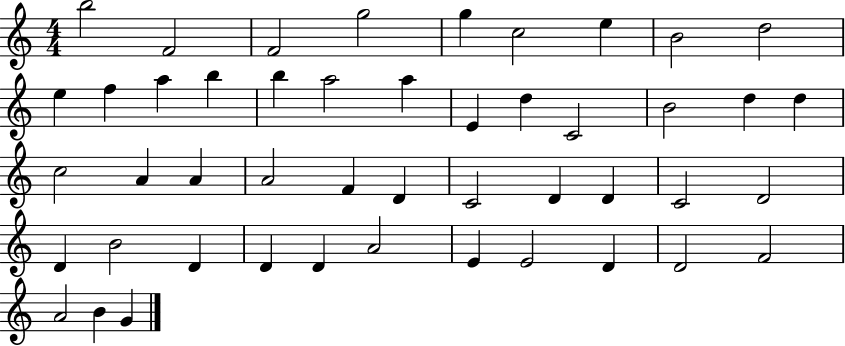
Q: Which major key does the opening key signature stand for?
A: C major